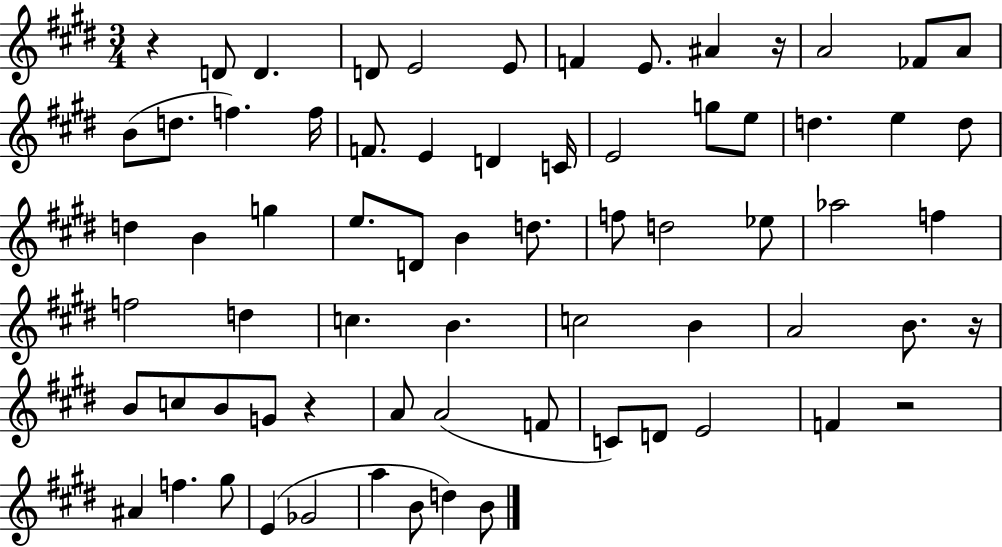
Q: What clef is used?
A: treble